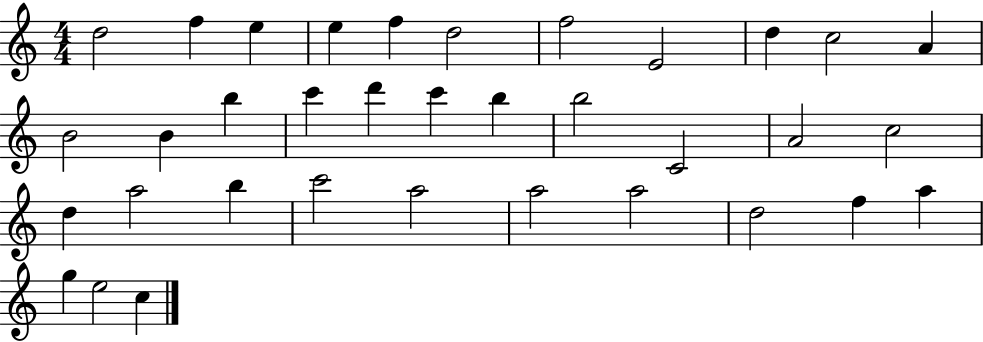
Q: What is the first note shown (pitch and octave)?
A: D5